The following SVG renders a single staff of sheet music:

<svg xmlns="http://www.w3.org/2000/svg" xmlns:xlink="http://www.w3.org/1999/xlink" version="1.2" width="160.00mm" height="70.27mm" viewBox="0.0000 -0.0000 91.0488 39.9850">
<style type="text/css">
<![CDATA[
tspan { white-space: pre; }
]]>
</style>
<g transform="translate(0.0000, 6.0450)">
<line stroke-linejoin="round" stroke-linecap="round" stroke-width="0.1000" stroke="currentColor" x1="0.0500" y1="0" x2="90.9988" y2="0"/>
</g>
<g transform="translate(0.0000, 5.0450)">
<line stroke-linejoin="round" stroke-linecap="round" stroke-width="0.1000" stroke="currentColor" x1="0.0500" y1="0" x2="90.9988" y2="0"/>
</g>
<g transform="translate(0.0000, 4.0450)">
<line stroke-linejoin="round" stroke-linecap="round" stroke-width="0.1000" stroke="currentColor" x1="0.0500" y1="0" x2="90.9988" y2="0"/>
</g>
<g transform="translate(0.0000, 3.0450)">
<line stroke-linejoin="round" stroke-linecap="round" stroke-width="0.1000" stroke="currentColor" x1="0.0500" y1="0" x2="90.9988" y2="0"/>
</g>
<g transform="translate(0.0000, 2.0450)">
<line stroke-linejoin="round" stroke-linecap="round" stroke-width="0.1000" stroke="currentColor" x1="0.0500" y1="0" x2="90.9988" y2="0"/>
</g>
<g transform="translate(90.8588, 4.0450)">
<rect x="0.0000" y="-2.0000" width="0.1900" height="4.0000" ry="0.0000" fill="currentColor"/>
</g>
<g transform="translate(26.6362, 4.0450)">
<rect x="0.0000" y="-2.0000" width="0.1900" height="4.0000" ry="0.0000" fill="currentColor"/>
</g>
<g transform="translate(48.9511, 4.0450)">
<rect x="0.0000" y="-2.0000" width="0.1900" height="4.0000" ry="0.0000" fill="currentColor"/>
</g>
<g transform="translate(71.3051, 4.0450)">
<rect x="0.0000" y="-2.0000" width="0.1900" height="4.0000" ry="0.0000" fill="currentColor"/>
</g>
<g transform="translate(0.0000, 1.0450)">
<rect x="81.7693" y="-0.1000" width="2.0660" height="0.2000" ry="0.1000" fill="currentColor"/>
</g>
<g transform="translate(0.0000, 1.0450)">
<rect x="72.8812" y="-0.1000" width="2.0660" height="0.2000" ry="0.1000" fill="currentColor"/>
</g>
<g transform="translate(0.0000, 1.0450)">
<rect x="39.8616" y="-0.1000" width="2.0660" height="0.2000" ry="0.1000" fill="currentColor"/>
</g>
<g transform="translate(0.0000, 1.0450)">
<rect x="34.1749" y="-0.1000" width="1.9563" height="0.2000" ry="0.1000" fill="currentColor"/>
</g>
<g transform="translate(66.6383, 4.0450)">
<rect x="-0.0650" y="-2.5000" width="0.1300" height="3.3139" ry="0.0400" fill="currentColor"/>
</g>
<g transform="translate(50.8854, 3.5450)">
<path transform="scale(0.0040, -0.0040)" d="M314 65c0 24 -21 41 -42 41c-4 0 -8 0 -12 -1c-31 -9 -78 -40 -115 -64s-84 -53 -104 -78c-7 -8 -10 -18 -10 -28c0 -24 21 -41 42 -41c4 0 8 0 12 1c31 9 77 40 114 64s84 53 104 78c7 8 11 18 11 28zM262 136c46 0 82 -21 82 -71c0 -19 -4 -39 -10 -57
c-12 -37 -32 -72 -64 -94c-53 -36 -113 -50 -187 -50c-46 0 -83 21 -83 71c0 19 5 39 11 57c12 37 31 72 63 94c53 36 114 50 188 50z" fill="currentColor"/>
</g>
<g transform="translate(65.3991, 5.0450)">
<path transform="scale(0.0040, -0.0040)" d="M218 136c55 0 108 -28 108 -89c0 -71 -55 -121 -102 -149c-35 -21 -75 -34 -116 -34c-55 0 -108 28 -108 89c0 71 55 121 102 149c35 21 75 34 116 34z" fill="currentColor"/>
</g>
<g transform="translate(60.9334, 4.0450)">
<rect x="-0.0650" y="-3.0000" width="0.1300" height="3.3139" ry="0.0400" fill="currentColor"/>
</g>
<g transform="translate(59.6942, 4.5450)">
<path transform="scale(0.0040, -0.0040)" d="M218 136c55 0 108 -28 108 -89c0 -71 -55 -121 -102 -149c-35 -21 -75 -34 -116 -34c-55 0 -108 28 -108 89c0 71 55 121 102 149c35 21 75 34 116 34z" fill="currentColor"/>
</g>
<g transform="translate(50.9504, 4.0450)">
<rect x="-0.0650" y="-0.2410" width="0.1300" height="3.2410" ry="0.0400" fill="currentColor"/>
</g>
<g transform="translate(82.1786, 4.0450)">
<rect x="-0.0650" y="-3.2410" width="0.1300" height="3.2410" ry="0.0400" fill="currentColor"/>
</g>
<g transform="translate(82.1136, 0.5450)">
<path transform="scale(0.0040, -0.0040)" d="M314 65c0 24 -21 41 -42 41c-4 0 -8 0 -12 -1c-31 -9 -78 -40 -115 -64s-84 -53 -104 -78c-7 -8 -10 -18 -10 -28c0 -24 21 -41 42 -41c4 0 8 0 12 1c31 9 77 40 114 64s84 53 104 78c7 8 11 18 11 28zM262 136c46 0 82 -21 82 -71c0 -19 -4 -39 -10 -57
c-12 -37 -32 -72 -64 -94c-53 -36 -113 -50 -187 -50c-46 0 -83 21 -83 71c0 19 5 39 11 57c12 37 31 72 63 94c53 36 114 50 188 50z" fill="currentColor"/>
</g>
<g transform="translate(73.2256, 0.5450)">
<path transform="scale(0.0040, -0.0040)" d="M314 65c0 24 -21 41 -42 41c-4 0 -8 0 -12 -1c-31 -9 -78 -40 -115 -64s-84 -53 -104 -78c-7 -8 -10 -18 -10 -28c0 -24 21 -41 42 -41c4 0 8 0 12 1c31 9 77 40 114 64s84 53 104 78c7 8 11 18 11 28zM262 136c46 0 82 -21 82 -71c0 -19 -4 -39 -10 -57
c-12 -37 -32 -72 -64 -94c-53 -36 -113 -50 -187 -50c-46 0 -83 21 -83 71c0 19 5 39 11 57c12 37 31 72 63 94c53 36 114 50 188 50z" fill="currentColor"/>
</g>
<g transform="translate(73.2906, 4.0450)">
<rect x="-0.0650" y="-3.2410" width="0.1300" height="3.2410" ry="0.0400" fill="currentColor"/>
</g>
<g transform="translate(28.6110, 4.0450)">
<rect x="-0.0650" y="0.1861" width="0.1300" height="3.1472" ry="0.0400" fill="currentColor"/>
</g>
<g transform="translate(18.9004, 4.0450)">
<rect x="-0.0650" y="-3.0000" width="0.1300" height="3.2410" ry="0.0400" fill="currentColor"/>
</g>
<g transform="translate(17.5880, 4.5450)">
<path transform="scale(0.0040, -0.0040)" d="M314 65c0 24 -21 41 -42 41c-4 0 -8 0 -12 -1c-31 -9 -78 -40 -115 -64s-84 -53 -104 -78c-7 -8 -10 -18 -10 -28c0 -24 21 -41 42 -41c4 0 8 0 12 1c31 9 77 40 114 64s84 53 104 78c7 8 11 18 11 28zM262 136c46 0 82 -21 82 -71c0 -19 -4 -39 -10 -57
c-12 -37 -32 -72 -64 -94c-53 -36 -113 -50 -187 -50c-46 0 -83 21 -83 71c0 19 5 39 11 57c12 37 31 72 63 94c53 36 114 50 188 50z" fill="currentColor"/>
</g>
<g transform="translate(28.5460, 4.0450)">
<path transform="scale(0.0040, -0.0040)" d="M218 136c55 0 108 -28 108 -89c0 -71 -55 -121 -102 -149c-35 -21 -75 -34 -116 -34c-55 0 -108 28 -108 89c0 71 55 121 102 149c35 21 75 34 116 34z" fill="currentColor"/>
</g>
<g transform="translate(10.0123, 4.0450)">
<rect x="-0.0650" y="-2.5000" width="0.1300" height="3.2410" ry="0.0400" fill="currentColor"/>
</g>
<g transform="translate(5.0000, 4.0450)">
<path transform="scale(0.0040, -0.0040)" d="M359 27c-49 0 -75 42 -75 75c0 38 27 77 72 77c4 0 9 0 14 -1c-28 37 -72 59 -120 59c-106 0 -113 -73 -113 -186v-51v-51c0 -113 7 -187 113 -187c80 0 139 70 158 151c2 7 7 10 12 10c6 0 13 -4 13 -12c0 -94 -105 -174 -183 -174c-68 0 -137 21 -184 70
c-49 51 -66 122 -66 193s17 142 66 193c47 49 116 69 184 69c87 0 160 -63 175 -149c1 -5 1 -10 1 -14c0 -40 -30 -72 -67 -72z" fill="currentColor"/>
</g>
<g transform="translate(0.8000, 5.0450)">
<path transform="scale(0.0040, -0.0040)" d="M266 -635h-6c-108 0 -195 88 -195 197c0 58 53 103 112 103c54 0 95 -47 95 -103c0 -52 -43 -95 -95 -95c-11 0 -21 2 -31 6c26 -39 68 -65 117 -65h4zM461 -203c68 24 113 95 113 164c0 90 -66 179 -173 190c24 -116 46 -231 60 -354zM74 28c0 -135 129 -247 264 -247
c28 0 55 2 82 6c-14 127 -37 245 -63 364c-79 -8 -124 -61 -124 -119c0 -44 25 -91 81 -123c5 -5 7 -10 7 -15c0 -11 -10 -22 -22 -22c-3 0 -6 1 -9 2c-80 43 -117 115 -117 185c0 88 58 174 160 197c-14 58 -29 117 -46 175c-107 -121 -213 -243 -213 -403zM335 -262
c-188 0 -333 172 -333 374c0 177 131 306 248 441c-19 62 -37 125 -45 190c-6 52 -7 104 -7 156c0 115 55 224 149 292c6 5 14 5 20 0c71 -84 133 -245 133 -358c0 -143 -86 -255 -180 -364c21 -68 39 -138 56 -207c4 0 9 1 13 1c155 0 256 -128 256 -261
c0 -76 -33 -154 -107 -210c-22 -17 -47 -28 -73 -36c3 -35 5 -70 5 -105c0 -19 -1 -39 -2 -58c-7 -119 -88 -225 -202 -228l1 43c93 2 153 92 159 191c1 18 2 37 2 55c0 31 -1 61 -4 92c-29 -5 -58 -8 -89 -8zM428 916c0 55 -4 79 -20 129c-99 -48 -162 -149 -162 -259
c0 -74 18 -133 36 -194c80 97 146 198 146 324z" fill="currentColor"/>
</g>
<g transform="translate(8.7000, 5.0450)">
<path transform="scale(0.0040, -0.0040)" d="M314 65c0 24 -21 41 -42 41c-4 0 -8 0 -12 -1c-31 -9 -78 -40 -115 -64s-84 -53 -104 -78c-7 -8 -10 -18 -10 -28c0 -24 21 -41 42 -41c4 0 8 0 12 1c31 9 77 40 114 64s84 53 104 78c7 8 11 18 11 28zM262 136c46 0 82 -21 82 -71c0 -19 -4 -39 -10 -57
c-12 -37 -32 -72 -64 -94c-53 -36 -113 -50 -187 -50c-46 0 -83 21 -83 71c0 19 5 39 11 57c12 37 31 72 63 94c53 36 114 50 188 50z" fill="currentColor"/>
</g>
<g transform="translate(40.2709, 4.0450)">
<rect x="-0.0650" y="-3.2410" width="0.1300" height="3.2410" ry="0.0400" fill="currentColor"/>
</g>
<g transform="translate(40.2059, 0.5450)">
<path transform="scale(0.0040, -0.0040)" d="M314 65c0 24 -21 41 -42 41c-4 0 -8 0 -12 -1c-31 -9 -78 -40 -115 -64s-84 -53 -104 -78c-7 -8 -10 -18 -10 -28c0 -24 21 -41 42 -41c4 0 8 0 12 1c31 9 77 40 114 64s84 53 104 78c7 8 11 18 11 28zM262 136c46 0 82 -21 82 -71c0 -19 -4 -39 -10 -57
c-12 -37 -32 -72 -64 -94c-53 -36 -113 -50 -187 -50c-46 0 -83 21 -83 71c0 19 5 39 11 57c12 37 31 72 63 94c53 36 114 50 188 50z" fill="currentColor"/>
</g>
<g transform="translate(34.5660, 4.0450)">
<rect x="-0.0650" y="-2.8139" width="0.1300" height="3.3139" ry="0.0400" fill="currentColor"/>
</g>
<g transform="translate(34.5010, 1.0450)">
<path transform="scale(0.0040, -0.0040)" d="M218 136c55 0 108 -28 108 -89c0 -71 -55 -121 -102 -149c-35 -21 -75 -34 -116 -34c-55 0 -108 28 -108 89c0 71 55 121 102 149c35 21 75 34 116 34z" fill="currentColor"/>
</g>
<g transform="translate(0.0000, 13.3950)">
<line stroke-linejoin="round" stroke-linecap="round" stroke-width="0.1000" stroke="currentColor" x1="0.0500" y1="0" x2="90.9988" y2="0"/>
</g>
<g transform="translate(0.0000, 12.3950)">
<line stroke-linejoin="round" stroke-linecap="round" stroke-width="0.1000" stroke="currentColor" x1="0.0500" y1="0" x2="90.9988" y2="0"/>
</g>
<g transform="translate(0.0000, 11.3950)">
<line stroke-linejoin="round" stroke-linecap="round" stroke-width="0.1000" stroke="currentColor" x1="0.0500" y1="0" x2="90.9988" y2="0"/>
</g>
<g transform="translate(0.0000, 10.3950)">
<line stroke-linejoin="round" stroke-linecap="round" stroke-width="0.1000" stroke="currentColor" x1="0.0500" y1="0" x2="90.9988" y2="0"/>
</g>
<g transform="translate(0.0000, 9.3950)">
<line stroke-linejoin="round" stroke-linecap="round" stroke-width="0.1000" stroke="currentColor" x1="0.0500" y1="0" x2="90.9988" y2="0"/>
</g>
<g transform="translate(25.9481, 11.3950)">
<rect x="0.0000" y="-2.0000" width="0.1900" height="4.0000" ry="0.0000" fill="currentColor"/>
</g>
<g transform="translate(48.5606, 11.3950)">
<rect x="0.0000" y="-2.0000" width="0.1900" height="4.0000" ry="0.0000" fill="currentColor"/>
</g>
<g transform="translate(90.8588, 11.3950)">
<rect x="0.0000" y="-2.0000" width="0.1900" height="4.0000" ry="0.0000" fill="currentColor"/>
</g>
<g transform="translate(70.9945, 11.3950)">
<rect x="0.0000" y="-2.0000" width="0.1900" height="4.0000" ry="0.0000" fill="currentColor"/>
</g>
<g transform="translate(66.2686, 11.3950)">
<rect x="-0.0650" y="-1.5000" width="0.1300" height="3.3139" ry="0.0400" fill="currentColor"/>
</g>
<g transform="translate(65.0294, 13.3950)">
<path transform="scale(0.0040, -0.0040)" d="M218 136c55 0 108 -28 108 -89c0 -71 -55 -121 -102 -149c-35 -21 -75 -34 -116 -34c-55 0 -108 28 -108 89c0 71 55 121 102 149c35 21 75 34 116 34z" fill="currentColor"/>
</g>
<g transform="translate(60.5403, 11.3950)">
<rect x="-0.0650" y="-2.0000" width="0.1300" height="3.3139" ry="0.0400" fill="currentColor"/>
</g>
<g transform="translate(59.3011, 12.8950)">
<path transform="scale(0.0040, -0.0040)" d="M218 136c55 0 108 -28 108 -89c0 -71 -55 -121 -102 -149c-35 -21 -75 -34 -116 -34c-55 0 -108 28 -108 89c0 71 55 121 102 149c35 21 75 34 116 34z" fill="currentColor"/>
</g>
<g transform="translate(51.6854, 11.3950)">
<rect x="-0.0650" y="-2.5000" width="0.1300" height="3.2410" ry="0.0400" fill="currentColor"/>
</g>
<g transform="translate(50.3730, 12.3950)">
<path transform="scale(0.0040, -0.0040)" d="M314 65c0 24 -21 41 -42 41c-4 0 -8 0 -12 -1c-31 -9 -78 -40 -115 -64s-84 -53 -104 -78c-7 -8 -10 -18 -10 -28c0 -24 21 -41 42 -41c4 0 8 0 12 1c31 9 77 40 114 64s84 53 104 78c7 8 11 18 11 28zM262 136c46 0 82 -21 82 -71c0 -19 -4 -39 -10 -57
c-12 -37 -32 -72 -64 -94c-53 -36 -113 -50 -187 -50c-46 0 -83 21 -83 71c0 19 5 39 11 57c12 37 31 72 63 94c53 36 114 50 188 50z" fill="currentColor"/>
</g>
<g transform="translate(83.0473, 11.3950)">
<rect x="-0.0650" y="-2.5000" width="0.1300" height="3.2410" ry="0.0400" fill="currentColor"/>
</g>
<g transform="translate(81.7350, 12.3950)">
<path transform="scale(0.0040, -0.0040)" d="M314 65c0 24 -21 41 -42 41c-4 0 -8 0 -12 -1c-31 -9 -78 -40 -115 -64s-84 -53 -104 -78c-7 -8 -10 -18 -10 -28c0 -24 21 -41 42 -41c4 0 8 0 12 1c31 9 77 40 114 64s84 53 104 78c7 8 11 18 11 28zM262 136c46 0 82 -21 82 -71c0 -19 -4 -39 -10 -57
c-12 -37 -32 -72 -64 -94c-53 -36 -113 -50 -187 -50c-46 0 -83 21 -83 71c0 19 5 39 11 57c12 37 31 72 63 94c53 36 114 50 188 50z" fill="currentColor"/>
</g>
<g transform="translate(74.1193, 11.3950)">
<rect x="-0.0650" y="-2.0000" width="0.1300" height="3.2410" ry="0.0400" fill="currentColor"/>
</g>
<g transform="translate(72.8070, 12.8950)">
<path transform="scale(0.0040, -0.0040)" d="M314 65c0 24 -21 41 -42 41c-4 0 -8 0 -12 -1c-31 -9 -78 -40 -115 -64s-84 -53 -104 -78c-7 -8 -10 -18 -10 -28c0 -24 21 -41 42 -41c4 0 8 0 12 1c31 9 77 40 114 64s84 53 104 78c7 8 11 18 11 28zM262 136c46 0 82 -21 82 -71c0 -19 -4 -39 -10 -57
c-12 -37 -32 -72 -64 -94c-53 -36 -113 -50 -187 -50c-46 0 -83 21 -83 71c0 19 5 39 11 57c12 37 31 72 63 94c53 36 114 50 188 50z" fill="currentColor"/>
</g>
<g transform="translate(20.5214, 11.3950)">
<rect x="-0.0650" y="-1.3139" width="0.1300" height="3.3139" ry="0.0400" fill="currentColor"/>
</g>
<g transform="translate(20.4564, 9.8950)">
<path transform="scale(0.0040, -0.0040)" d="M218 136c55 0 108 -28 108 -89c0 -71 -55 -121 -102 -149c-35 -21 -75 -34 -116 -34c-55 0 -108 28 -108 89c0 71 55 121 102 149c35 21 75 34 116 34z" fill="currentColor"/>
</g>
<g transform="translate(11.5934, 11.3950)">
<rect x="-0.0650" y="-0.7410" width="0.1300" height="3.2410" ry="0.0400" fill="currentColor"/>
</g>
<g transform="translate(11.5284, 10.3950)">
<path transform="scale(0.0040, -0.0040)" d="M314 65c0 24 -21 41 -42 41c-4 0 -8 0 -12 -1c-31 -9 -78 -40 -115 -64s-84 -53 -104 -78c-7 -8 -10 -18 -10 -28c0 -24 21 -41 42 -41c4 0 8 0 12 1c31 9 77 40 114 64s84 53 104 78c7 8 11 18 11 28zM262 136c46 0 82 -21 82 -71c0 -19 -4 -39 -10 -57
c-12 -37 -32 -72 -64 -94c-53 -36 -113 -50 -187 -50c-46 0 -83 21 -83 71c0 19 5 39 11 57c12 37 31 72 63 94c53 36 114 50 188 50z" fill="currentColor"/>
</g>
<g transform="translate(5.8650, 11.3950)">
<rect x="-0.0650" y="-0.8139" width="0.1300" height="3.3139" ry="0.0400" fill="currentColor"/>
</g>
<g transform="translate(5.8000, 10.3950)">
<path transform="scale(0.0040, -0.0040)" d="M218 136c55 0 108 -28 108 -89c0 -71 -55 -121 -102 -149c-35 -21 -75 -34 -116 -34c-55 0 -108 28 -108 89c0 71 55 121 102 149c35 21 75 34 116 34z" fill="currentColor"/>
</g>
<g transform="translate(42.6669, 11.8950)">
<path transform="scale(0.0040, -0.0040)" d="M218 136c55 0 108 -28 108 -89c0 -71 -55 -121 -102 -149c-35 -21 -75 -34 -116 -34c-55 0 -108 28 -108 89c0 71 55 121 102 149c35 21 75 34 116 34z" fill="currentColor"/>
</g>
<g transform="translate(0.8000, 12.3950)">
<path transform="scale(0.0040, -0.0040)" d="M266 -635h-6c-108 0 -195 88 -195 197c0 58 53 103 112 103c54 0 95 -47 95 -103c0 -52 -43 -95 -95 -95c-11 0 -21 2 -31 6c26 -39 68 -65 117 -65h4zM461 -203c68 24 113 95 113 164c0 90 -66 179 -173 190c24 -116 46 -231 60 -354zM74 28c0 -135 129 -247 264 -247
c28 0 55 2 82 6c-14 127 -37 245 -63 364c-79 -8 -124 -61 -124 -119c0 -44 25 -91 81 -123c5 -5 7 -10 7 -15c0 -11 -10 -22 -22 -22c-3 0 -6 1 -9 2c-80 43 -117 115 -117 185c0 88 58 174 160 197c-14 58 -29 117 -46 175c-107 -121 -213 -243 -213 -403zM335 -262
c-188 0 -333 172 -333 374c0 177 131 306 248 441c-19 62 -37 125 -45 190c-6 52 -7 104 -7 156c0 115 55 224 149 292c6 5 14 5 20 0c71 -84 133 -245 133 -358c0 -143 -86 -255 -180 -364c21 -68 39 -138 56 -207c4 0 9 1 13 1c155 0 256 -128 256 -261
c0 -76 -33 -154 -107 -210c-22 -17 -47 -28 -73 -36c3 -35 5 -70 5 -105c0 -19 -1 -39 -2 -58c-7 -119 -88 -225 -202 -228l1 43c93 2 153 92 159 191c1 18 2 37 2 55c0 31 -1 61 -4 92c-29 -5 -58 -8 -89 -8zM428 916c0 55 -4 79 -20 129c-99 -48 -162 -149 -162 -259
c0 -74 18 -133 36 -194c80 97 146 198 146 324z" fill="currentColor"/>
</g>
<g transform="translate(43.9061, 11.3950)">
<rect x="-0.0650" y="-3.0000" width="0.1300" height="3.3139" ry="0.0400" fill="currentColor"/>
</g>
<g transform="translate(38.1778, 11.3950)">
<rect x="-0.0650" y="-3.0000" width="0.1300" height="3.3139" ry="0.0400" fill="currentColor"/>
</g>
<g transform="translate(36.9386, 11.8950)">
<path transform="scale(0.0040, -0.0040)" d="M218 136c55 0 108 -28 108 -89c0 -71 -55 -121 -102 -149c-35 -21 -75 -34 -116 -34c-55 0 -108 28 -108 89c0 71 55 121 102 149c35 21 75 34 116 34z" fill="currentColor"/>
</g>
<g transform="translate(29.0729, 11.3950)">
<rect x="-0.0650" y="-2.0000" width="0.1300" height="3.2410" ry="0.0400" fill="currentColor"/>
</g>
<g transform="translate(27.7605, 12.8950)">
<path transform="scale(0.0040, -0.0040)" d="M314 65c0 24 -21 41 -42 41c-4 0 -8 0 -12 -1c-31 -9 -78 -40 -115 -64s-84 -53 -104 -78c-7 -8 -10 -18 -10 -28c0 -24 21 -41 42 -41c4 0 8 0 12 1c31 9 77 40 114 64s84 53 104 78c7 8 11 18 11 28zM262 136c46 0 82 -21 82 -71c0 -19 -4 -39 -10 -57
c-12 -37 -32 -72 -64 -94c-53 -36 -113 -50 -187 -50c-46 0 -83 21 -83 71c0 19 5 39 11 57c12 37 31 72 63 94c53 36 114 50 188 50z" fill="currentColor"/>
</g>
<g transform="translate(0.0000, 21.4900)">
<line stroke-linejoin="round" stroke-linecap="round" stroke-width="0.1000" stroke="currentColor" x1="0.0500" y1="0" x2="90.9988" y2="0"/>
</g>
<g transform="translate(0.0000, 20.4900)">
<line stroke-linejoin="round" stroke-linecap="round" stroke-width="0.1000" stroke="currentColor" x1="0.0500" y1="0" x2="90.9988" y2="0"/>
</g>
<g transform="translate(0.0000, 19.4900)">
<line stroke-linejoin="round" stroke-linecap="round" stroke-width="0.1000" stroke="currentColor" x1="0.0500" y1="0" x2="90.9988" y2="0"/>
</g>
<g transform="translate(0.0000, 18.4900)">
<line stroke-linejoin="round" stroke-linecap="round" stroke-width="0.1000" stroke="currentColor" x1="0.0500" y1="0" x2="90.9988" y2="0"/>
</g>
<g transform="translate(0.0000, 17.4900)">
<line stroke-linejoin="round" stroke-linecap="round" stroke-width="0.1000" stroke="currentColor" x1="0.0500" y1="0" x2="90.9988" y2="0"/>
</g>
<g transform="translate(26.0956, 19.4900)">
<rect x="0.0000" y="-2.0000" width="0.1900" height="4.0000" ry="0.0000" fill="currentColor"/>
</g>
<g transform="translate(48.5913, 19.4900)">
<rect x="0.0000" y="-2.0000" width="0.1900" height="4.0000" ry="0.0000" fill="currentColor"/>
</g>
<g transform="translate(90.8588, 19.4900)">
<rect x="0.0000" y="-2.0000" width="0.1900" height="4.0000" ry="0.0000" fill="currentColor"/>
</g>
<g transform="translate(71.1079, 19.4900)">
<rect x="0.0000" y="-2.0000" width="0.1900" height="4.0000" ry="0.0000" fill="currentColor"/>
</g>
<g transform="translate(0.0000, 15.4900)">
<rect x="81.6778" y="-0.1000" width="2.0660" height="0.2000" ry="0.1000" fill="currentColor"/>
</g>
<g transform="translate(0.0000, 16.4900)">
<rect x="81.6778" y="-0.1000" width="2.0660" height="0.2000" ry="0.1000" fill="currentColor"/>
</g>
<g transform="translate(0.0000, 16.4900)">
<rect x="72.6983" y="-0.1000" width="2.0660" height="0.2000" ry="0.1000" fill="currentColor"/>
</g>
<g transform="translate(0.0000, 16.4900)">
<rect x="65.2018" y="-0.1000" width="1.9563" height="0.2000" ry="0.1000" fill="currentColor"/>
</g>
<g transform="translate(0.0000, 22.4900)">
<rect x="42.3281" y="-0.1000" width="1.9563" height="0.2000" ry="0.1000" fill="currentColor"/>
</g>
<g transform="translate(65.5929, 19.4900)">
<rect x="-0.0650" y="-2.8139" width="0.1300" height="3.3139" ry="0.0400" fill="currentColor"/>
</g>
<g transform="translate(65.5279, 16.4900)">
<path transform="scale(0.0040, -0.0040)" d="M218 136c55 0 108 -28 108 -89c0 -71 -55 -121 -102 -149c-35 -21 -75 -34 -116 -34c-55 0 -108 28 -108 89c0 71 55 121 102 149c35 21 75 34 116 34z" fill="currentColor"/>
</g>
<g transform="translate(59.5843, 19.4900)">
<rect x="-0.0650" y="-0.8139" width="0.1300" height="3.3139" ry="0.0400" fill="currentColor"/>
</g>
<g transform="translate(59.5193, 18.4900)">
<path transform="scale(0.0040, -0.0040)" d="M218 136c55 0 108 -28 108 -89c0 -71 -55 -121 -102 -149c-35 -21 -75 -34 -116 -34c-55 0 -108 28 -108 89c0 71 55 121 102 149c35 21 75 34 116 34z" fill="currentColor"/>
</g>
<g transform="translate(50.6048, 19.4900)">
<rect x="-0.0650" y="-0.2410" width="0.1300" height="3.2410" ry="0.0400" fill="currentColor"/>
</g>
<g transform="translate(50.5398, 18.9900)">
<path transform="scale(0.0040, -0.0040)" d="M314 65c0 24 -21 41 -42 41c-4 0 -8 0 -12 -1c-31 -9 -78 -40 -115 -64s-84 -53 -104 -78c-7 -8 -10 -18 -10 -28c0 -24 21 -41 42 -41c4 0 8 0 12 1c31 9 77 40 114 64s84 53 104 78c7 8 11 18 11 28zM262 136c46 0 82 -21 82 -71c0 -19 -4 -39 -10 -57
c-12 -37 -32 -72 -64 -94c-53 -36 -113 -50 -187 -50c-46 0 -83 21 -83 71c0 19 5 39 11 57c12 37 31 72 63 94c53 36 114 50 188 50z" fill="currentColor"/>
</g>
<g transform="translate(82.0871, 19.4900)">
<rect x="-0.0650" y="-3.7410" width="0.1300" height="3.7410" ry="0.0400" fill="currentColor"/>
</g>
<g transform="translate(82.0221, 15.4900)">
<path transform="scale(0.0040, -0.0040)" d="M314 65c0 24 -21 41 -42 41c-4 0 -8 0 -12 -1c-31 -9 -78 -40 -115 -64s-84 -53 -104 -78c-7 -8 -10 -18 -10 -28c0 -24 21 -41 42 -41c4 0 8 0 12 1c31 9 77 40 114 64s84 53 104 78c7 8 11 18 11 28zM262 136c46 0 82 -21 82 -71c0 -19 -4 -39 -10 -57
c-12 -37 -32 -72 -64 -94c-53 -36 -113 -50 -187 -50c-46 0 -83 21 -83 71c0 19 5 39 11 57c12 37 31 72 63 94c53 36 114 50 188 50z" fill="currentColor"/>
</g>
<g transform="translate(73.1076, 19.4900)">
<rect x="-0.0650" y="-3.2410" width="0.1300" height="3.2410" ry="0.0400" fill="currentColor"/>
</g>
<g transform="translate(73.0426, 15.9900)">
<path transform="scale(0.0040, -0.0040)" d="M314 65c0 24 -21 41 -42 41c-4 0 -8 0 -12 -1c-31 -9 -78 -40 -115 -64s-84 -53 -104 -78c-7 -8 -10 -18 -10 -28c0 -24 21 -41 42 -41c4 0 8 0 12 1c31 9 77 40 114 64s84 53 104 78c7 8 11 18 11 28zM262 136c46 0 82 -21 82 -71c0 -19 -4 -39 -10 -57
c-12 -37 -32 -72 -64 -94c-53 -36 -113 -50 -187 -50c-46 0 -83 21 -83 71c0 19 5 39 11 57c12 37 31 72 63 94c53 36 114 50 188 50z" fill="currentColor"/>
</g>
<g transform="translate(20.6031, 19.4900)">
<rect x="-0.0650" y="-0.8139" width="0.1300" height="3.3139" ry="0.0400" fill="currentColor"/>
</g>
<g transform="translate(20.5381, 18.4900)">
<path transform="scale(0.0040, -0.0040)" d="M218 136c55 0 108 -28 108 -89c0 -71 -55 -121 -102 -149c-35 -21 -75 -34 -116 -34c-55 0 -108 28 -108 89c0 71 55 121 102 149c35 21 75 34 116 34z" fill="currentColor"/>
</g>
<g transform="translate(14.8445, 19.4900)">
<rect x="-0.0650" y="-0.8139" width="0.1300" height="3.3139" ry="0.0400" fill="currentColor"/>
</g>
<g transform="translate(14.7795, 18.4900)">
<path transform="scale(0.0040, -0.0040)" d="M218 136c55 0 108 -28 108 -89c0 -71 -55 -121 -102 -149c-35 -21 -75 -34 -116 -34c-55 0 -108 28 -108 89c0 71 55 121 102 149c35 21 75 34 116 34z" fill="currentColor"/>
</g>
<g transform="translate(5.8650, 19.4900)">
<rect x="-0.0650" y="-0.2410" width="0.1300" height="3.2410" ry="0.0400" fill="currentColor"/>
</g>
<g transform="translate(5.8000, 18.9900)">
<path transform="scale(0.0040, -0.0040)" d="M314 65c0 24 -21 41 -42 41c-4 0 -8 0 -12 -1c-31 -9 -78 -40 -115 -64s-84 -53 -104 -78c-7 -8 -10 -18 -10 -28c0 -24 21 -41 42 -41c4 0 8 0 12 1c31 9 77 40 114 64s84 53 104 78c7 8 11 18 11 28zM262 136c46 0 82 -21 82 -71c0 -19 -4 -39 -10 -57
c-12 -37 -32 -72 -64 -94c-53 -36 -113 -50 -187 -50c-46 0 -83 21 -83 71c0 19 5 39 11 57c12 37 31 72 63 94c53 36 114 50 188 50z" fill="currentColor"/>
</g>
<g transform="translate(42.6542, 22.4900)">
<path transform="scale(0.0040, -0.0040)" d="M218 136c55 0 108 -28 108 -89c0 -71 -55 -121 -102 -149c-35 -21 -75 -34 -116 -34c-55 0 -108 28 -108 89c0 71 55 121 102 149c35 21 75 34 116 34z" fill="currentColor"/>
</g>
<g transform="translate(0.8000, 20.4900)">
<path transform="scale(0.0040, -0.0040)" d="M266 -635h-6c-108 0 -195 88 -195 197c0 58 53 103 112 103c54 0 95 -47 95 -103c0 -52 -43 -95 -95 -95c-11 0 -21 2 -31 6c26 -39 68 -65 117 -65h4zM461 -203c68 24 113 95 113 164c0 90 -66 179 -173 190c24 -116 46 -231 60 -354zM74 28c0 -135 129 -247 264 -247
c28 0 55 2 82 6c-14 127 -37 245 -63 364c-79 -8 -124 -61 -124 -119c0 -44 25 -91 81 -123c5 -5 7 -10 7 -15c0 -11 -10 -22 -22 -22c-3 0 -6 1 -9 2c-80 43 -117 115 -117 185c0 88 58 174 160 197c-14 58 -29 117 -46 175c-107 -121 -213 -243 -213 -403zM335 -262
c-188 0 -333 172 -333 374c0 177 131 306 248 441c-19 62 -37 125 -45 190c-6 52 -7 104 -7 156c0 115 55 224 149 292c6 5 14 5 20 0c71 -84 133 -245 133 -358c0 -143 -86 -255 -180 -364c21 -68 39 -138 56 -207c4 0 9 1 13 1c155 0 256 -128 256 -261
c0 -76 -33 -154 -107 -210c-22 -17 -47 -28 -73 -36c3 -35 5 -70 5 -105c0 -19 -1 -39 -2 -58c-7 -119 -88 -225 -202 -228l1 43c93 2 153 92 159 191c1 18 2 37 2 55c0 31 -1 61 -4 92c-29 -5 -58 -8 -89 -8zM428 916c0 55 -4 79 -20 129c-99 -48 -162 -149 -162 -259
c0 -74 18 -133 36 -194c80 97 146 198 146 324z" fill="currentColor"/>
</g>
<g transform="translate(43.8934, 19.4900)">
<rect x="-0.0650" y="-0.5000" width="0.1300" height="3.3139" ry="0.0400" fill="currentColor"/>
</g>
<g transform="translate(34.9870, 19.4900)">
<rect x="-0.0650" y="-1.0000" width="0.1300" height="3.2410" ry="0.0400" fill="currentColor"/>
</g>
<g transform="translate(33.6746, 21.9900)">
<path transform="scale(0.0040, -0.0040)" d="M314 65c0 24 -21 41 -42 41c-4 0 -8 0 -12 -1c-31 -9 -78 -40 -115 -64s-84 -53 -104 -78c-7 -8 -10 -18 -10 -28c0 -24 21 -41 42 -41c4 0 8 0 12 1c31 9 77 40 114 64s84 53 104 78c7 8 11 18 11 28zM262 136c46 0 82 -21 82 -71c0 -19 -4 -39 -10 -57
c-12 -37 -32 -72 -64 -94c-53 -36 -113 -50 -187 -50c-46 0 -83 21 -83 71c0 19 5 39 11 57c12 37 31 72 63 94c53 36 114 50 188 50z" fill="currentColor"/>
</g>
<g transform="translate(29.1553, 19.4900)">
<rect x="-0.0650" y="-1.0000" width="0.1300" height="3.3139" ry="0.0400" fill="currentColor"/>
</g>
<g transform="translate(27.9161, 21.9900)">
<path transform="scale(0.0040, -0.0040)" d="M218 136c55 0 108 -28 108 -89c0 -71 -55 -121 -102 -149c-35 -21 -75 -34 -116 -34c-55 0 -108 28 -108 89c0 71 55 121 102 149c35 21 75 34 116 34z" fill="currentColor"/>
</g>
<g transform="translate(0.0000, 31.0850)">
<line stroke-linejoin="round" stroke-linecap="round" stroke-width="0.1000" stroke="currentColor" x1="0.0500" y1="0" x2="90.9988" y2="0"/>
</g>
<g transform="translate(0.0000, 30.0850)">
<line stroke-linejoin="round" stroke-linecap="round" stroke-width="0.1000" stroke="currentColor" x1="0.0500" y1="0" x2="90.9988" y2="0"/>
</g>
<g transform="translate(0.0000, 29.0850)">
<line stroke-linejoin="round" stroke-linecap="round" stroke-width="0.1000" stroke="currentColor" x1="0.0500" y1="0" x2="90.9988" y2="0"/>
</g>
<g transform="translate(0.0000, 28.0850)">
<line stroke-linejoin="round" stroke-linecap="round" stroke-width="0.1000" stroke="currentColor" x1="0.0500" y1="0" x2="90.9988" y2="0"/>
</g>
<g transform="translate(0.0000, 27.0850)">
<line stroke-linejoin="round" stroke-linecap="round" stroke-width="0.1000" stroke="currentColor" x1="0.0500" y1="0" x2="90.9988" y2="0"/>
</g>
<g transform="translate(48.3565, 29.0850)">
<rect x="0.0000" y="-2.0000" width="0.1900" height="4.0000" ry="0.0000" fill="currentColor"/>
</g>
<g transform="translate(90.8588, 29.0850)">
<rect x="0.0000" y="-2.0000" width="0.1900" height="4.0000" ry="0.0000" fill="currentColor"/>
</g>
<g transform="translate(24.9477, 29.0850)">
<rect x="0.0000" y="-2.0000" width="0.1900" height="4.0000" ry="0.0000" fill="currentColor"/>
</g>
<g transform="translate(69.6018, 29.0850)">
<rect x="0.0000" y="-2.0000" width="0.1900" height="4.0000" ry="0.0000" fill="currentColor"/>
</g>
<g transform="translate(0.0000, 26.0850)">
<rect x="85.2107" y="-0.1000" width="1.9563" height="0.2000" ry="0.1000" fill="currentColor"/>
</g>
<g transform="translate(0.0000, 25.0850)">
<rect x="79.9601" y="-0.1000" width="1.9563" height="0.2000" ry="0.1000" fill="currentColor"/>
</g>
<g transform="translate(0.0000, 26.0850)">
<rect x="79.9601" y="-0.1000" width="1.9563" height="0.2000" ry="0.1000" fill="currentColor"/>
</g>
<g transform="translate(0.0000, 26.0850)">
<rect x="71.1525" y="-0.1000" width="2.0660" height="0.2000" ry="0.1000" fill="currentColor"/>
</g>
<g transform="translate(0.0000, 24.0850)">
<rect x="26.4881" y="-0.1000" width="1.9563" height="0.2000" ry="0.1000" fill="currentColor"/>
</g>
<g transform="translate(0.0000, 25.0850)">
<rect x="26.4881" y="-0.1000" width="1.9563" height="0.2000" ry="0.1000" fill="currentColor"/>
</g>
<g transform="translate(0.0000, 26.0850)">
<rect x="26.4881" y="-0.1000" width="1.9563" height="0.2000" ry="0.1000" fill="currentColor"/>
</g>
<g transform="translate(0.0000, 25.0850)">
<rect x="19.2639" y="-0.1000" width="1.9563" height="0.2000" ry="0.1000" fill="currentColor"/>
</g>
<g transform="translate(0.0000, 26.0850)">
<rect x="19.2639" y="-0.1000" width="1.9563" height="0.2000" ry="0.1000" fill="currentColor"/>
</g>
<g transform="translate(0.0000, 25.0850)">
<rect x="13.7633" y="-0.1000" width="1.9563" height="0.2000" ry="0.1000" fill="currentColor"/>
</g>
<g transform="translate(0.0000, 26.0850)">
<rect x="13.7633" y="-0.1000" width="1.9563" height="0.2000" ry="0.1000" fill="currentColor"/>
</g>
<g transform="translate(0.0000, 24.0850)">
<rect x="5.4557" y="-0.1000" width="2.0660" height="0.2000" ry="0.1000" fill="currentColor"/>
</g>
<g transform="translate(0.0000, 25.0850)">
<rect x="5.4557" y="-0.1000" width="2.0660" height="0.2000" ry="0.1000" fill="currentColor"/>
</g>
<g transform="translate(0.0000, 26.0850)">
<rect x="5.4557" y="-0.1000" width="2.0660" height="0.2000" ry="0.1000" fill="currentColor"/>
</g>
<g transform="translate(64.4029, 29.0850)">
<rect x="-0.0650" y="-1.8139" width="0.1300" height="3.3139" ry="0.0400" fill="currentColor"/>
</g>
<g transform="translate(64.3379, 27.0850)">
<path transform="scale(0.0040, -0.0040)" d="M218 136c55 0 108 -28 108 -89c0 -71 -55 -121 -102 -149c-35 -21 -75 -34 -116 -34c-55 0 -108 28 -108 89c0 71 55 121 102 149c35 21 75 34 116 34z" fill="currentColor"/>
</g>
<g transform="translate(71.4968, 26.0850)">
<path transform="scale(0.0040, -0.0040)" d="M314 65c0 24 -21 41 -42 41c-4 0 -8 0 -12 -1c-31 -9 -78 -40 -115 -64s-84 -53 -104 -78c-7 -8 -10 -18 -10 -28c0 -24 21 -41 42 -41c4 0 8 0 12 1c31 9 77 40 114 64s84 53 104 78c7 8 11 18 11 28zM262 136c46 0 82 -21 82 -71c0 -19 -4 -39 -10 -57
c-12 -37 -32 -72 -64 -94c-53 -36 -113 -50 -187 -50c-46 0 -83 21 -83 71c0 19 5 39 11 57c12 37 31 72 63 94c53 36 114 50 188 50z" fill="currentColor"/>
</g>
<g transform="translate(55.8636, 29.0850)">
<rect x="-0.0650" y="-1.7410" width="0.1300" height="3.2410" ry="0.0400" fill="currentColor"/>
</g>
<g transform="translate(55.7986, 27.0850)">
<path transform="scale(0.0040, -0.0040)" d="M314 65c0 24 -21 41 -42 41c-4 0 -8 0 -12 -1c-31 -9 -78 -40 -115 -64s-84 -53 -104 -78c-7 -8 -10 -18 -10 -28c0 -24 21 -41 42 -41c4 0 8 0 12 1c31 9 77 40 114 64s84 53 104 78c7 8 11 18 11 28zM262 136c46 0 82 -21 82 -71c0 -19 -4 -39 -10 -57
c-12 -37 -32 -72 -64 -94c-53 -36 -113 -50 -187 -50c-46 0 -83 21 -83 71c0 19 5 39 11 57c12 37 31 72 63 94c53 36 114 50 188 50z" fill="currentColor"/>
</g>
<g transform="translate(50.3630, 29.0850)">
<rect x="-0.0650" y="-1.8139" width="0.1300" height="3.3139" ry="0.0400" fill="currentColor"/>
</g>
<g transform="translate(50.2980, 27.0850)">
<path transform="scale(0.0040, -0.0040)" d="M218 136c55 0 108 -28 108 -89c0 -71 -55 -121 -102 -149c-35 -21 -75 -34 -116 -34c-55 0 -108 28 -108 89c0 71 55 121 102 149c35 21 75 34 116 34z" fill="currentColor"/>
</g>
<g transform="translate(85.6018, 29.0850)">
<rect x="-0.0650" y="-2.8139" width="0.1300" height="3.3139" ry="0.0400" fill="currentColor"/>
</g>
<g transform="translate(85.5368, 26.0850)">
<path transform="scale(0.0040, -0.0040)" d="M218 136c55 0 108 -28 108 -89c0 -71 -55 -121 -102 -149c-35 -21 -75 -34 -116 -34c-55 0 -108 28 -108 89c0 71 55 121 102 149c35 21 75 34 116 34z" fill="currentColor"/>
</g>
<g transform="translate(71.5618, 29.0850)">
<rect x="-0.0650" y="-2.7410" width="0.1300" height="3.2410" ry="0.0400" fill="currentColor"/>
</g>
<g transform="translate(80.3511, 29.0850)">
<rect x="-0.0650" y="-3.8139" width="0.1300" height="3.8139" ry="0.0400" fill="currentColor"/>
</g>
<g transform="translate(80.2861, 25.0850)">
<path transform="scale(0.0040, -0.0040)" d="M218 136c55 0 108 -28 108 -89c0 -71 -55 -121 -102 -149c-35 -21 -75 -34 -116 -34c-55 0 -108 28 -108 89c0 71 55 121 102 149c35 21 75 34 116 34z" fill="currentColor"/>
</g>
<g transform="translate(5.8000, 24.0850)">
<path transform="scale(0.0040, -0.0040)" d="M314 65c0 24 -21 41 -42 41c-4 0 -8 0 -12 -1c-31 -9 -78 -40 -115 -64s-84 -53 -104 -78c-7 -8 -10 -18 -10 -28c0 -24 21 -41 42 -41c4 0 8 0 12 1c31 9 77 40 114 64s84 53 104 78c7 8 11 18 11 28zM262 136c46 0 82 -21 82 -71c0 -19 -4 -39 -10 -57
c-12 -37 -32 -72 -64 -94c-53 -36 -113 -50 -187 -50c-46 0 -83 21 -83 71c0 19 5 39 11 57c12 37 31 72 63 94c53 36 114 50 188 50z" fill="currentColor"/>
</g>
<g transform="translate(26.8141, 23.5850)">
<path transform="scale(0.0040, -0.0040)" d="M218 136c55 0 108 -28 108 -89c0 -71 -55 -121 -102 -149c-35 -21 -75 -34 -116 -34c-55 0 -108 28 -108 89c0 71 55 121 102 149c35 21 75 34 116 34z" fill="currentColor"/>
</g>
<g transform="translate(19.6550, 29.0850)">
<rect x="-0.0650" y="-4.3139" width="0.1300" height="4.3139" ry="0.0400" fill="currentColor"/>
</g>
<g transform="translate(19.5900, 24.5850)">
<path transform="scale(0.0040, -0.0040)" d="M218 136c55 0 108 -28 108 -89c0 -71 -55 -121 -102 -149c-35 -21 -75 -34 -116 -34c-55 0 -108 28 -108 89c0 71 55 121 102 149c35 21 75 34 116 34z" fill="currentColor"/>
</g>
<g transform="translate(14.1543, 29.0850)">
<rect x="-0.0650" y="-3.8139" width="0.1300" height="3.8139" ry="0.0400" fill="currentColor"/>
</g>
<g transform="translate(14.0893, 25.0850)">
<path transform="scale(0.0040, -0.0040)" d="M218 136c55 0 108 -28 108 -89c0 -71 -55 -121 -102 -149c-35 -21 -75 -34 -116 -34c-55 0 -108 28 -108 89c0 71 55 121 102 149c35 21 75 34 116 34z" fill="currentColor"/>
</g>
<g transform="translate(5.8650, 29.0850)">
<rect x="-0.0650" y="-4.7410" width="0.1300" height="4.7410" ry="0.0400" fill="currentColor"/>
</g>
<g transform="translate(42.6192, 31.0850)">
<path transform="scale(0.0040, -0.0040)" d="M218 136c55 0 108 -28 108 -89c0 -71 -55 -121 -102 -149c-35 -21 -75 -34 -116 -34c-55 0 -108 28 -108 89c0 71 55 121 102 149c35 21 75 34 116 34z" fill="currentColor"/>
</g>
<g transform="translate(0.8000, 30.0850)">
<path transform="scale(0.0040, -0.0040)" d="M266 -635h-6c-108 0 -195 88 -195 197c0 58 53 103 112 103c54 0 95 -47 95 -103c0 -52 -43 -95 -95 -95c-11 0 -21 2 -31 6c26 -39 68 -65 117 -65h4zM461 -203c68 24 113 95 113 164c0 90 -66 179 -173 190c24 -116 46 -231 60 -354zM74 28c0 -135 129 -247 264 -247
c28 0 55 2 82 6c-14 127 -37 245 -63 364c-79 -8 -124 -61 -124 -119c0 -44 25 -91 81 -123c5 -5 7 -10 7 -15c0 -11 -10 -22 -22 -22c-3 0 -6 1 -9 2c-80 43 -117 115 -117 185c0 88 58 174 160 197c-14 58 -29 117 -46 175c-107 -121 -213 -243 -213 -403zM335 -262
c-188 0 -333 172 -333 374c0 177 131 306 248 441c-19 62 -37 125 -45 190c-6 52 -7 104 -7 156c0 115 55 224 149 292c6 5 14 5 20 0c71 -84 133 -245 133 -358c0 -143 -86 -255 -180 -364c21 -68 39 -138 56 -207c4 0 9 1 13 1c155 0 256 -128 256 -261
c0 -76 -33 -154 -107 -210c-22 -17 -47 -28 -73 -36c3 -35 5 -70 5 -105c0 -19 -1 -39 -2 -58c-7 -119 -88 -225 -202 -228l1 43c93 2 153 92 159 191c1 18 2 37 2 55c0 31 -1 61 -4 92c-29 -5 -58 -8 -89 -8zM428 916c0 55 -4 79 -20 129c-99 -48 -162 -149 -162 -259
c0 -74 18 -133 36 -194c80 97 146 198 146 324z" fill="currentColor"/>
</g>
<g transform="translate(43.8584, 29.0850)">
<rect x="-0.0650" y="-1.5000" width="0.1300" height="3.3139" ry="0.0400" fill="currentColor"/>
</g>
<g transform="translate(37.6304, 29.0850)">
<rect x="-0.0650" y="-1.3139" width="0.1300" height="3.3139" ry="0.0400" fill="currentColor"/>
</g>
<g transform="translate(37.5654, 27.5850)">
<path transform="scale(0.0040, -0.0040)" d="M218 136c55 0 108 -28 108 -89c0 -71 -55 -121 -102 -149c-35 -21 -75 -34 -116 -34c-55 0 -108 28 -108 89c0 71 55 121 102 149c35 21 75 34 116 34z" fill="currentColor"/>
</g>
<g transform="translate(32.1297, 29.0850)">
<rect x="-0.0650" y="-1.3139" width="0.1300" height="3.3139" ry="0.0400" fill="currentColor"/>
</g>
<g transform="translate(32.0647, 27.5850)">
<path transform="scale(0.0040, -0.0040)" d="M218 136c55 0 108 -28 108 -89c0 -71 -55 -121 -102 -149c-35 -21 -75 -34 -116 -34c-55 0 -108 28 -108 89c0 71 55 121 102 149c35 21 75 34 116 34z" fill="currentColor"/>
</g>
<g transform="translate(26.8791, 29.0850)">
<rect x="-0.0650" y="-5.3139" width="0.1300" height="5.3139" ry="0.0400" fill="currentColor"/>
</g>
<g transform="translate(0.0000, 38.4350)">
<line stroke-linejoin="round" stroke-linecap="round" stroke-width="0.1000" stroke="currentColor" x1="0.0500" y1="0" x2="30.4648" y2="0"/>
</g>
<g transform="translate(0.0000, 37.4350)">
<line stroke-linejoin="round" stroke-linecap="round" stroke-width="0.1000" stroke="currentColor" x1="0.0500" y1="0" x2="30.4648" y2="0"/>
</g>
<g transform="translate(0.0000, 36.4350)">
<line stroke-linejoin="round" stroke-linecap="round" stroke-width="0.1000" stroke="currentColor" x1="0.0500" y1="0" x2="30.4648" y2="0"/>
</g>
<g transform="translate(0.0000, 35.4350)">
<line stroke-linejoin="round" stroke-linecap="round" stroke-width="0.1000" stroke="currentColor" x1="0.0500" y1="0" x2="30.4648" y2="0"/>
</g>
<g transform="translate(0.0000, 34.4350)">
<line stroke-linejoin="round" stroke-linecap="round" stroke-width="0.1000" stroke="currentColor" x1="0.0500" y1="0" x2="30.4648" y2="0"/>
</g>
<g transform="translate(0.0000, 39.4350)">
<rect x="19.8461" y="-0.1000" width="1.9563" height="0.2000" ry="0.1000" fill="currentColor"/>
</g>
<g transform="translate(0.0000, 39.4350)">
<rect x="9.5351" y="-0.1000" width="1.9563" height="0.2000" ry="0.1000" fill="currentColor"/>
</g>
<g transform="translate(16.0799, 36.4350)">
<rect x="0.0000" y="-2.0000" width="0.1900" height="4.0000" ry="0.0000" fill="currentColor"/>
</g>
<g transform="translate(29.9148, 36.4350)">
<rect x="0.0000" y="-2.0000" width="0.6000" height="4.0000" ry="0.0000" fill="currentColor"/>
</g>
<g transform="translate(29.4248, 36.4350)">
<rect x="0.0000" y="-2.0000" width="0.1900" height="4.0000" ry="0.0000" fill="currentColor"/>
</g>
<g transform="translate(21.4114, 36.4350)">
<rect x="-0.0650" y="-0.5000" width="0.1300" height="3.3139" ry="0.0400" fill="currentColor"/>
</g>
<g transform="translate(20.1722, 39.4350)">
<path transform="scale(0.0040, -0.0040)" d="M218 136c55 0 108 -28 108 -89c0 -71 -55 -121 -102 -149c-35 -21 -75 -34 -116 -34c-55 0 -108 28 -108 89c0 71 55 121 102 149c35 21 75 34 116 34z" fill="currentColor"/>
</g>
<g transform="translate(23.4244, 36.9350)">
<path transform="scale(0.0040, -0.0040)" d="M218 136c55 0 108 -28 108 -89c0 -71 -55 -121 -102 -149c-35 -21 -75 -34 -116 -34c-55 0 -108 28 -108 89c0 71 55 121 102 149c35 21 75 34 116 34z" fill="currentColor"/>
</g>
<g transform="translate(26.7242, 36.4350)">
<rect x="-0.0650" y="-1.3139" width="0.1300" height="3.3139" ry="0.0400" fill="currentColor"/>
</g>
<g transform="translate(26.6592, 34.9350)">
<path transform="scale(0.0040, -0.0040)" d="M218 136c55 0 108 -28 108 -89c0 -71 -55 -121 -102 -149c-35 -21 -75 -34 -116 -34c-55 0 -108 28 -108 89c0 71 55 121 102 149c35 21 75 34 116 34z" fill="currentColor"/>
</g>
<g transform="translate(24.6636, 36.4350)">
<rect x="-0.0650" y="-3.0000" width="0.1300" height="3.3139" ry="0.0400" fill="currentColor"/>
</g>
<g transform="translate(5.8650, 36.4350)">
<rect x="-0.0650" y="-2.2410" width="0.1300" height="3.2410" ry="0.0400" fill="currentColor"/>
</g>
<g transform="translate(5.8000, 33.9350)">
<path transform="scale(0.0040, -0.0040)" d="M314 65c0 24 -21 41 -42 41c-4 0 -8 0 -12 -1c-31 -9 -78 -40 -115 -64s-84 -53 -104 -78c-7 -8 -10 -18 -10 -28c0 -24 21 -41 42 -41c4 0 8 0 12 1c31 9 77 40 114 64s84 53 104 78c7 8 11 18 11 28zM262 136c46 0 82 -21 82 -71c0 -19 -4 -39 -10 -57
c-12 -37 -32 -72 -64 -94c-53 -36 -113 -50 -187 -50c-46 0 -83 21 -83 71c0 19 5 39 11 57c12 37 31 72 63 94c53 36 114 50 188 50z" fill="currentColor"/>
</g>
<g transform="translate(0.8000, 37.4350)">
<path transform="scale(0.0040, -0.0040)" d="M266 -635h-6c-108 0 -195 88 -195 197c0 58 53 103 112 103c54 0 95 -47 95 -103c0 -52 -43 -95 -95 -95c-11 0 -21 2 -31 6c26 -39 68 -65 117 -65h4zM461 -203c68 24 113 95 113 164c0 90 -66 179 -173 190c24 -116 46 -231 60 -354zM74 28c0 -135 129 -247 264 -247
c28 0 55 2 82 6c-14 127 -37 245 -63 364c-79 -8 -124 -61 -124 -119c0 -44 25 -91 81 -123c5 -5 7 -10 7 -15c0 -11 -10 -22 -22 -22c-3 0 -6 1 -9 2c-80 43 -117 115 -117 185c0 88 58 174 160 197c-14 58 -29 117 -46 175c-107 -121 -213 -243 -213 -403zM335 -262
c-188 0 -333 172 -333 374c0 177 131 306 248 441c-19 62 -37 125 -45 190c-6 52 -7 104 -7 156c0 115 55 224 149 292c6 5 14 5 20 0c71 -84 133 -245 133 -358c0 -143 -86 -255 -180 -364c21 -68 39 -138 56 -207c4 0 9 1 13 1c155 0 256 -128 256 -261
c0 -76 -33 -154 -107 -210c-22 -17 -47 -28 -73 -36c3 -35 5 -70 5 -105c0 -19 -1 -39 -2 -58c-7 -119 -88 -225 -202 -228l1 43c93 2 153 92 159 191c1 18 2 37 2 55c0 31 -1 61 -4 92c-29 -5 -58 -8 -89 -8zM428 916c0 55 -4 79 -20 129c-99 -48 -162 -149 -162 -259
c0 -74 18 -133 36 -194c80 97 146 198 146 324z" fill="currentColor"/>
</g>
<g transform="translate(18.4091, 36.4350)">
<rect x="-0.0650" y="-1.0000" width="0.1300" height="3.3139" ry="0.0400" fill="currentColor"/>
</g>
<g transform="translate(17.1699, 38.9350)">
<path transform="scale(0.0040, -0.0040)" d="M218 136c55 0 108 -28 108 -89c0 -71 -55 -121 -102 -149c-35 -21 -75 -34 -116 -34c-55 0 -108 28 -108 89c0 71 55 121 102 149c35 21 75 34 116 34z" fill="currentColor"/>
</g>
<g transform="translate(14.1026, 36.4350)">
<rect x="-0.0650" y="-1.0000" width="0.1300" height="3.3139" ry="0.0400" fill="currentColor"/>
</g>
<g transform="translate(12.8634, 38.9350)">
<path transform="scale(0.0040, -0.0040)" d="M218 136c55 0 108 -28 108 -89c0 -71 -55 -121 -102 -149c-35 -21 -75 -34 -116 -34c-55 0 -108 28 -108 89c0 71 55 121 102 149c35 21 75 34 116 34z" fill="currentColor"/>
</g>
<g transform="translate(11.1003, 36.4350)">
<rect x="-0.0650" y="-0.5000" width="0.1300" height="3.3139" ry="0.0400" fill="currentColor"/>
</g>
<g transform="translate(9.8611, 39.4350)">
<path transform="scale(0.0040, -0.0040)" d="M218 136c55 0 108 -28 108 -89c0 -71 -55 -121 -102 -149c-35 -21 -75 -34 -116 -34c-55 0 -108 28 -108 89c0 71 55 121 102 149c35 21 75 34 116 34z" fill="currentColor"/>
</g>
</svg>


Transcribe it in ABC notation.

X:1
T:
M:C
L:1/8
K:C
G4 A4 | B2 a2 b4 | c4 A2 G2 | b4 b4 |
d2 d4 e2 | F4 A2 A2 | G4 F2 E2 | F4 G4 |
c4 d2 d2 | D2 D4 C2 | c4 d2 a2 | b4 c'4 |
e'4 c'2 d'2 | f'2 e2 e2 E2 | f2 f4 f2 | a4 c'2 a2 |
g4 C2 D2 | D2 C2 A2 e2 |]